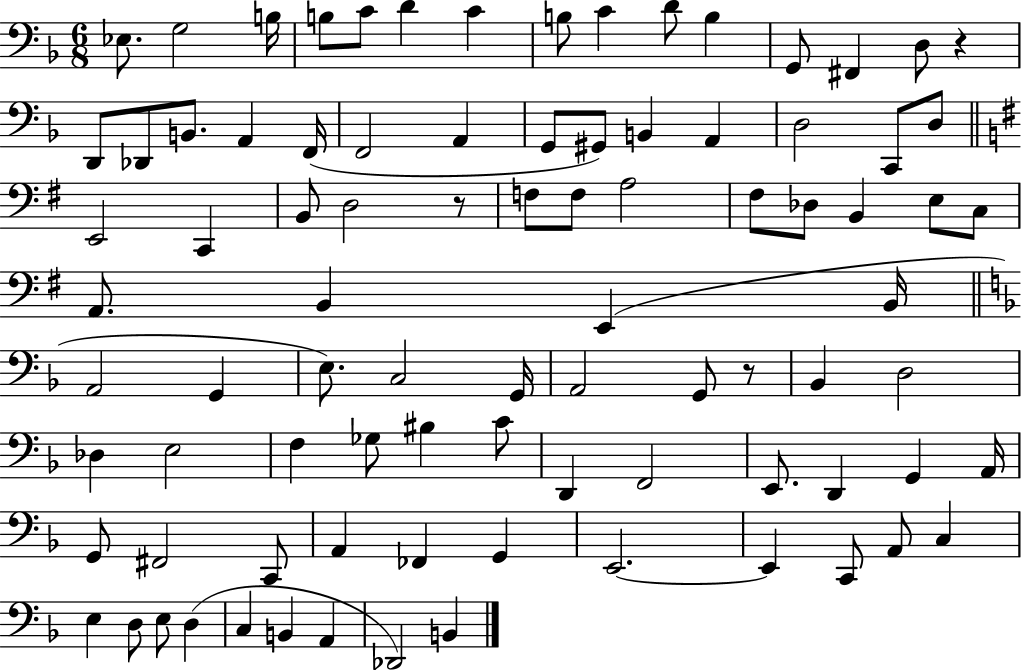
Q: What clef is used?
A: bass